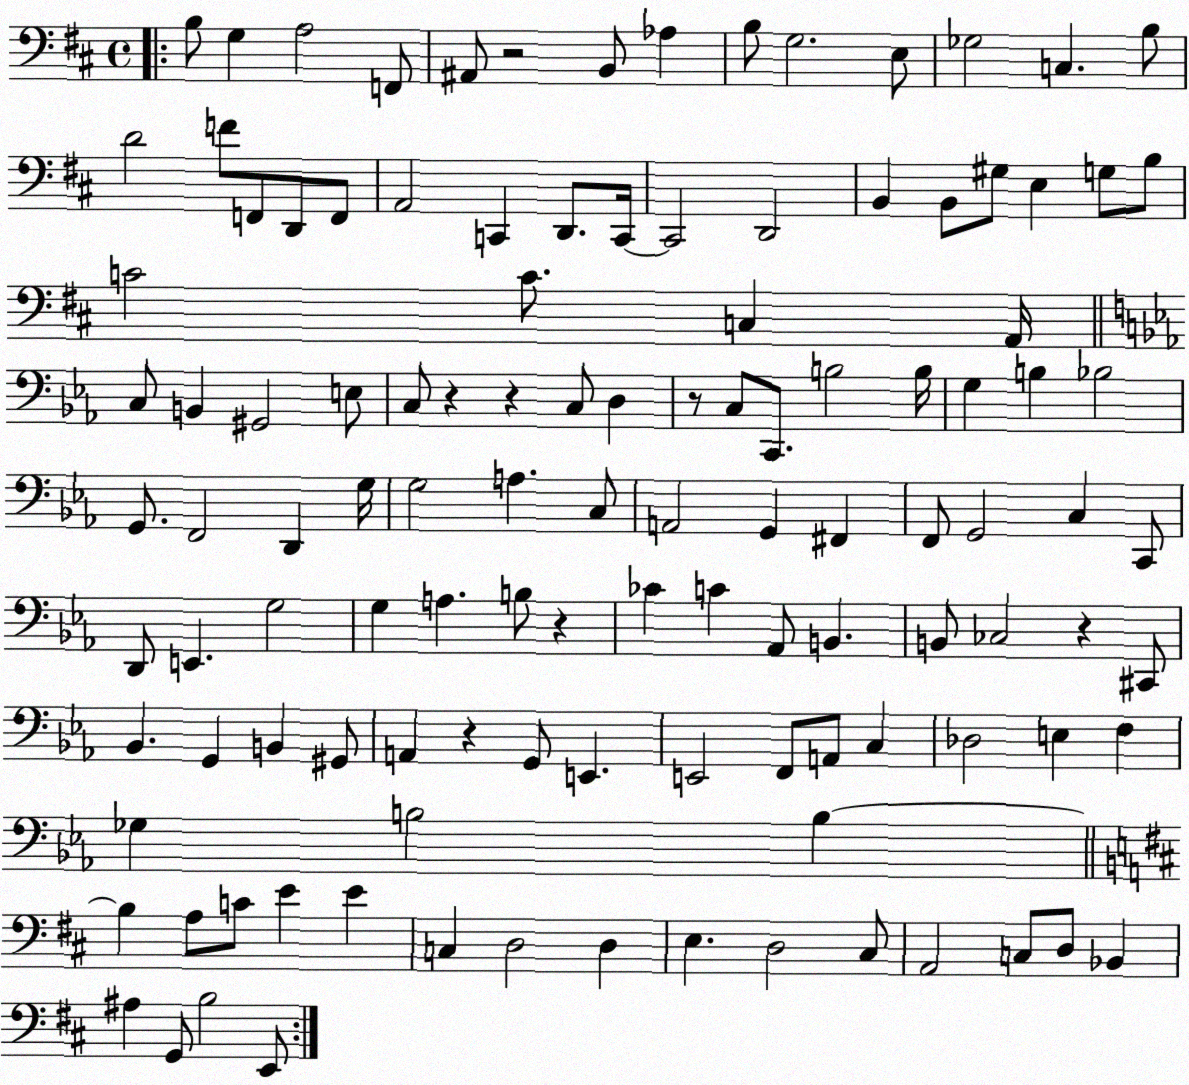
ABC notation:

X:1
T:
M:C
L:1/8
K:D clef=bass
|: B, G,2 A,4 =F,, | ^A,, z4 B,, _A,2 | B, G,6 E, | _G,4 =C,3 B, |
D4 =F =F,, D,, =F,, | A,,4 =C,,2 D,,3/2 =C,,/2- | =C,,4 D,,4 | B,,2 B,, ^G, E,2 =G, B, |
=C4 =C3/2 =C,2 A,,/2 ||
K:Eb clef=bass
C, =B,,2 ^G,,4 =E, | C, z2 z2 C, D,2 | z C, C,,3/2 =B,4 =B,/2 | G,2 =B,2 _B,4 |
G,,3/2 F,,4 D,,2 G,/2 | G,4 =A,3 C, | =A,,4 G,,2 ^F,,2 | F,, G,,4 C,2 C,, |
D,, =E,,3 G,4 | G,2 =A,3 =B, z2 | _C2 =C2 A,, =B,,3 | =B,, _C,4 z2 ^C,, |
B,,3 G,,2 =B,,2 ^G,, | =A,,2 z2 G,, =E,,3 | =E,,4 F,, =A,, C,2 | _D,4 =E,2 F,2 |
_G,2 =B,4 =B,2- ||
K:D clef=bass
B,2 A, =C E2 E2 | =C,2 D,4 D,2 | E,3 D,4 C, | A,,4 =C, D, _B,,2 |
^A,2 G,, B,4 E,, :|